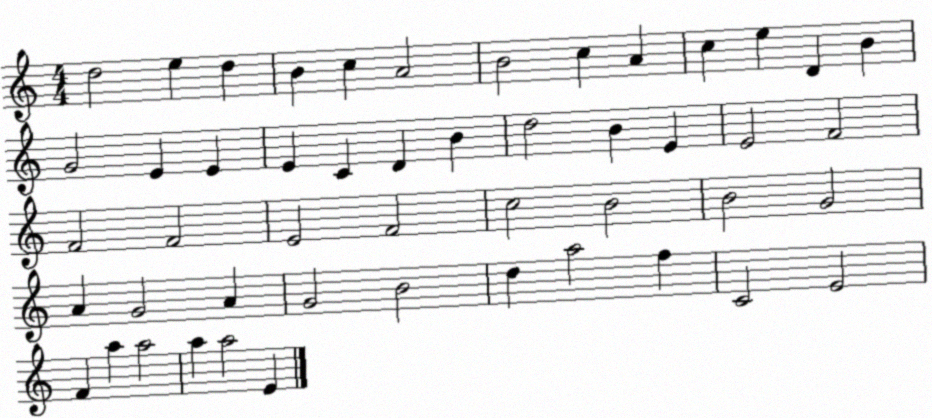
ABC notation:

X:1
T:
M:4/4
L:1/8
K:C
d4 e2 d2 | B2 c2 A4 | B4 c2 A2 | c2 e2 D2 B2 |
G4 E2 E2 | E2 C2 D2 B2 | d4 B2 E2 | E4 F4 |
F4 F4 | E4 F4 | c4 B4 | B4 G4 |
A2 G4 A2 | G4 B4 | d2 a4 f2 | C4 E4 |
F2 a2 a4 | a2 a4 E2 |]